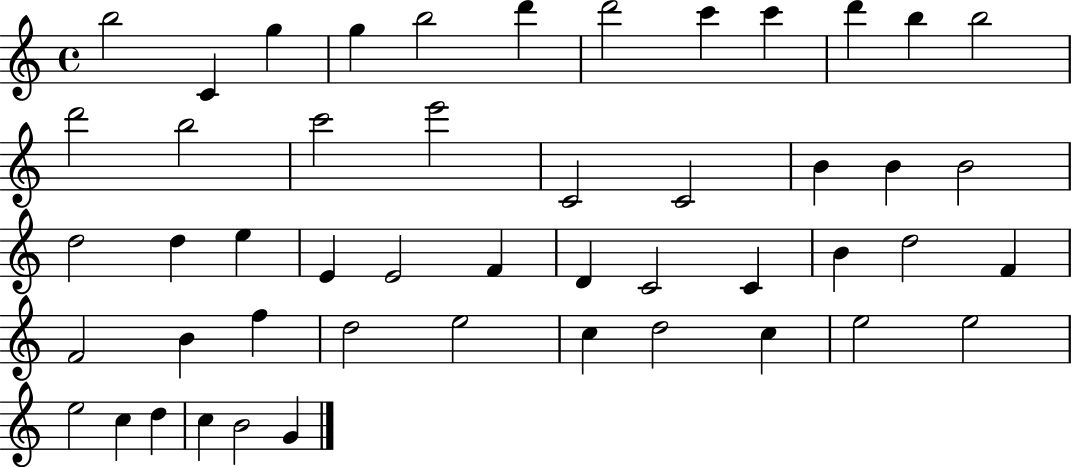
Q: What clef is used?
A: treble